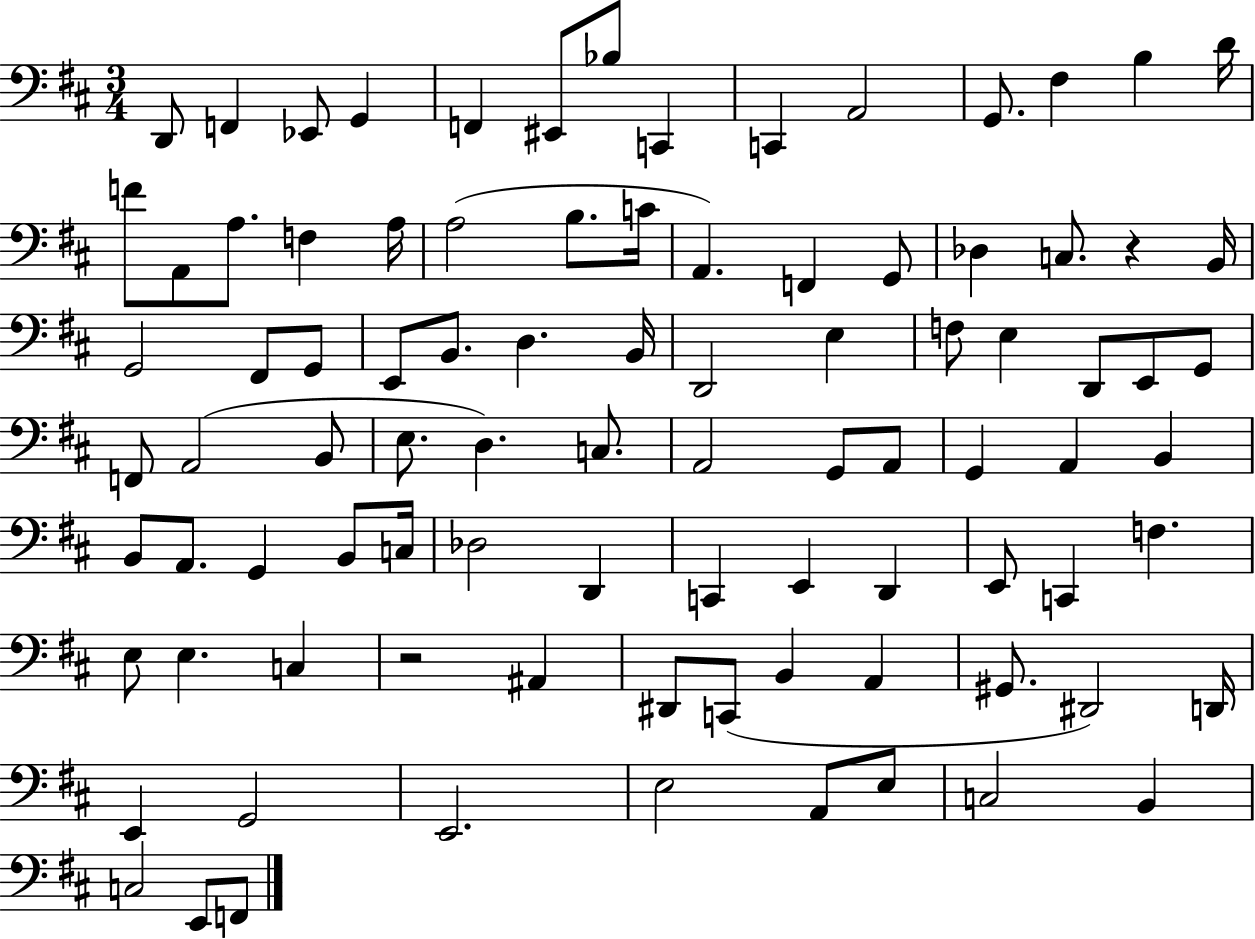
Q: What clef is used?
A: bass